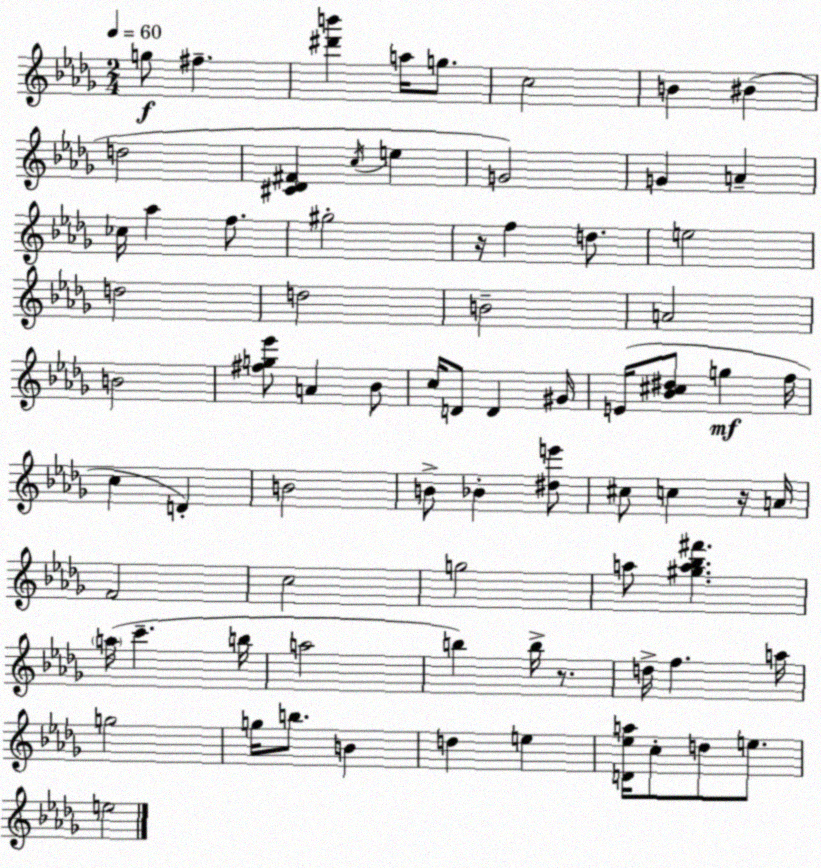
X:1
T:
M:2/4
L:1/8
Q:1/4=60
K:Bbm
!f!=g !tenuto!^f3 | [^d'=b']2 =a/2 =g3/2 | c4 | =B2 (^B2 |
=d4 | [^CD^F]2 {/=c/2} =e2 | =G4) | =G2 !tenuto!=A2 |
_c/2 a2 f3/2 | .^g4 | z/2 f2 =d3/2 | =e4 |
=d4 | =d4 | !tenuto!=B4 | =A4 |
=B4 | [^f=ge'] =A2 B | c/2 =D =D2 ^G/2 | (=E/2 [B^c^d] !mf!=g2 f/2 |
c2 .=D2) | =B4 | !accent!=B ._B2 [^d=e'] | ^c =c2 z/2 =A/2 |
F4 | c4 | =g4 | =a [^g=ab^f']3 |
(=a/2 !tenuto!c'3 =b/2 | =a4 | =b2) !accent!=b/2 z3/2 | !accent!=d/2 f3 =a/2 |
=g4 | =g/2 =b3/2 =B2 | =d2 =e2 | [=De=a]/2 .c =d =e3/2 |
=e4 |]